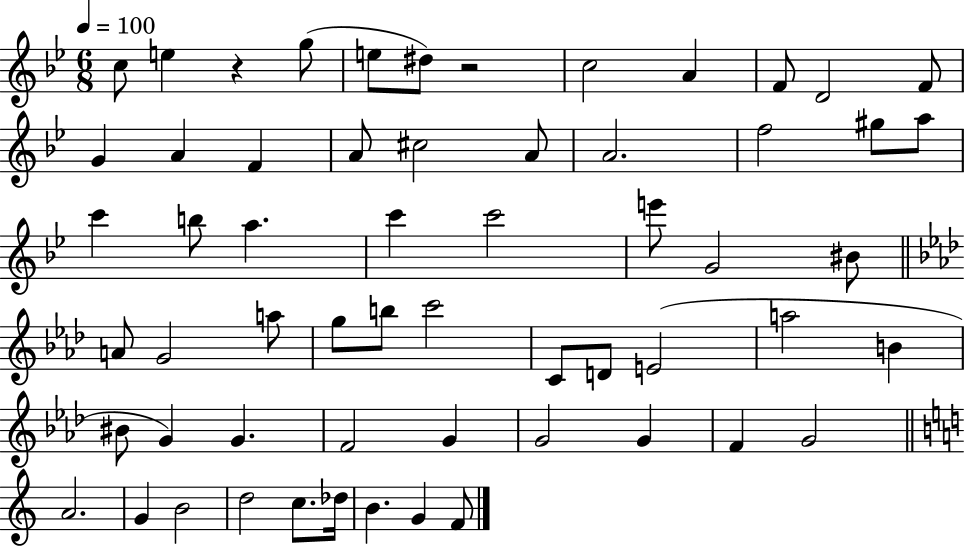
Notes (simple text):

C5/e E5/q R/q G5/e E5/e D#5/e R/h C5/h A4/q F4/e D4/h F4/e G4/q A4/q F4/q A4/e C#5/h A4/e A4/h. F5/h G#5/e A5/e C6/q B5/e A5/q. C6/q C6/h E6/e G4/h B#4/e A4/e G4/h A5/e G5/e B5/e C6/h C4/e D4/e E4/h A5/h B4/q B#4/e G4/q G4/q. F4/h G4/q G4/h G4/q F4/q G4/h A4/h. G4/q B4/h D5/h C5/e. Db5/s B4/q. G4/q F4/e